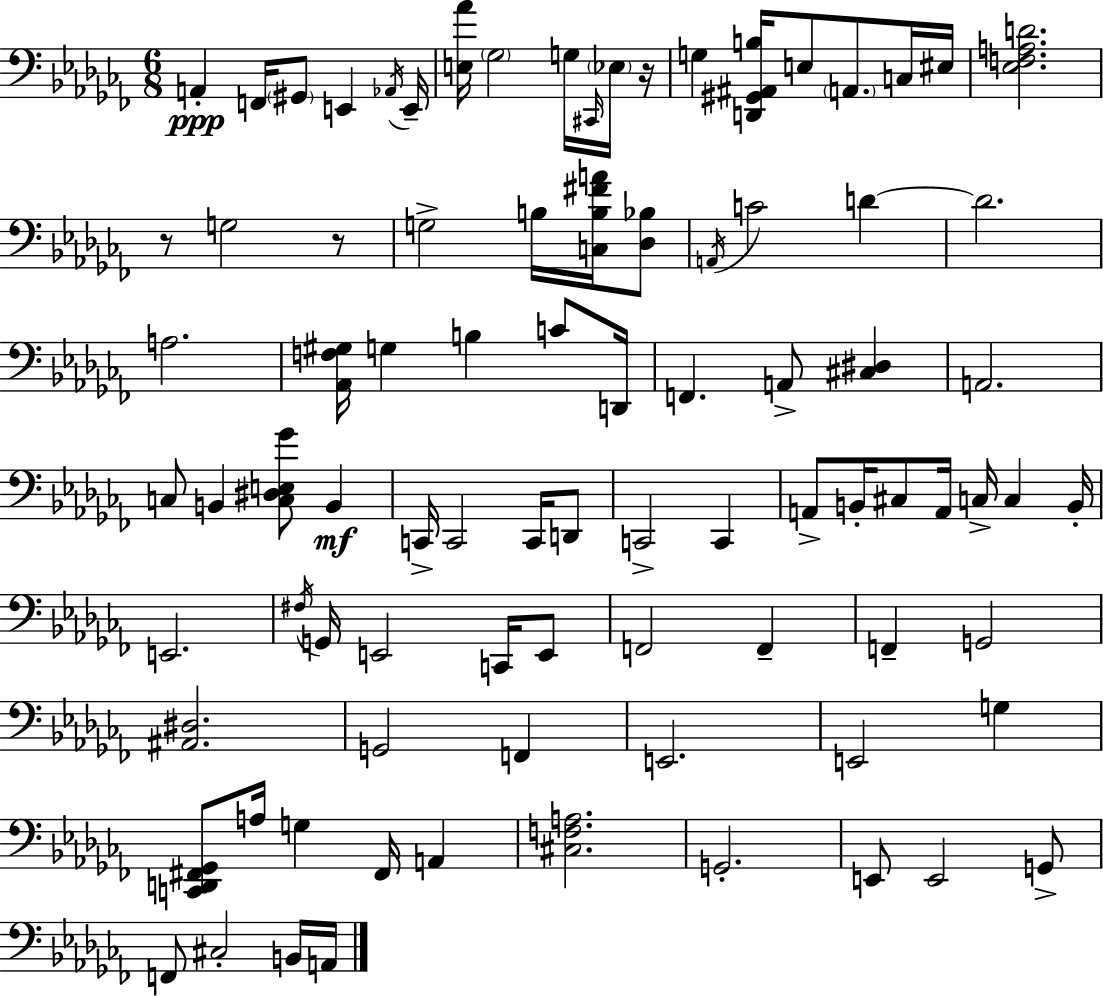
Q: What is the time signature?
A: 6/8